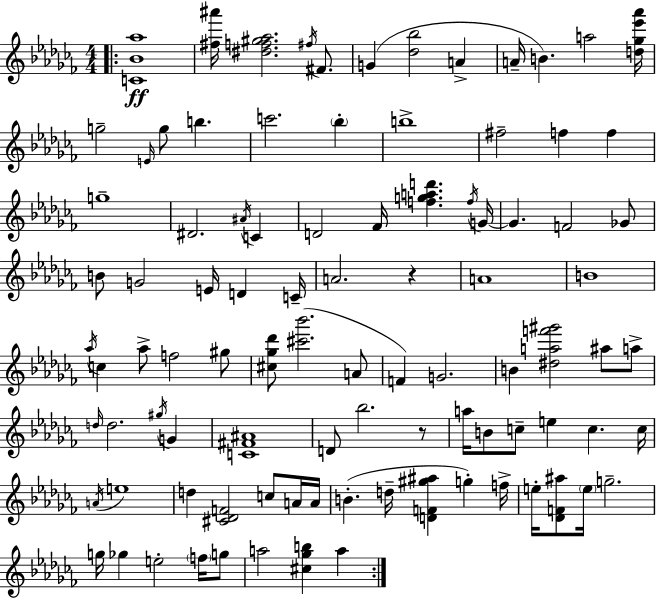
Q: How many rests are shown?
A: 2